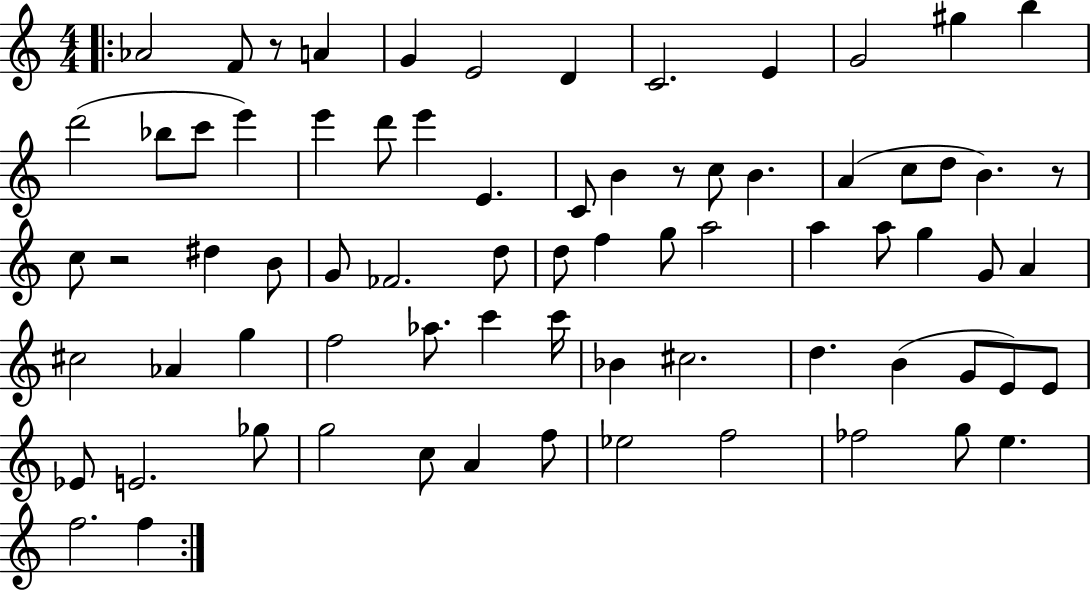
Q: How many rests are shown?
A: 4